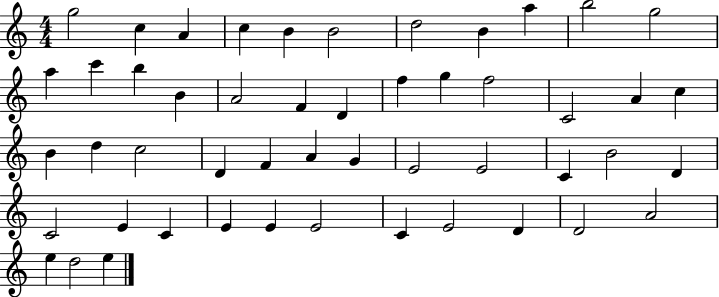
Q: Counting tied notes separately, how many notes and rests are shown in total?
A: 50